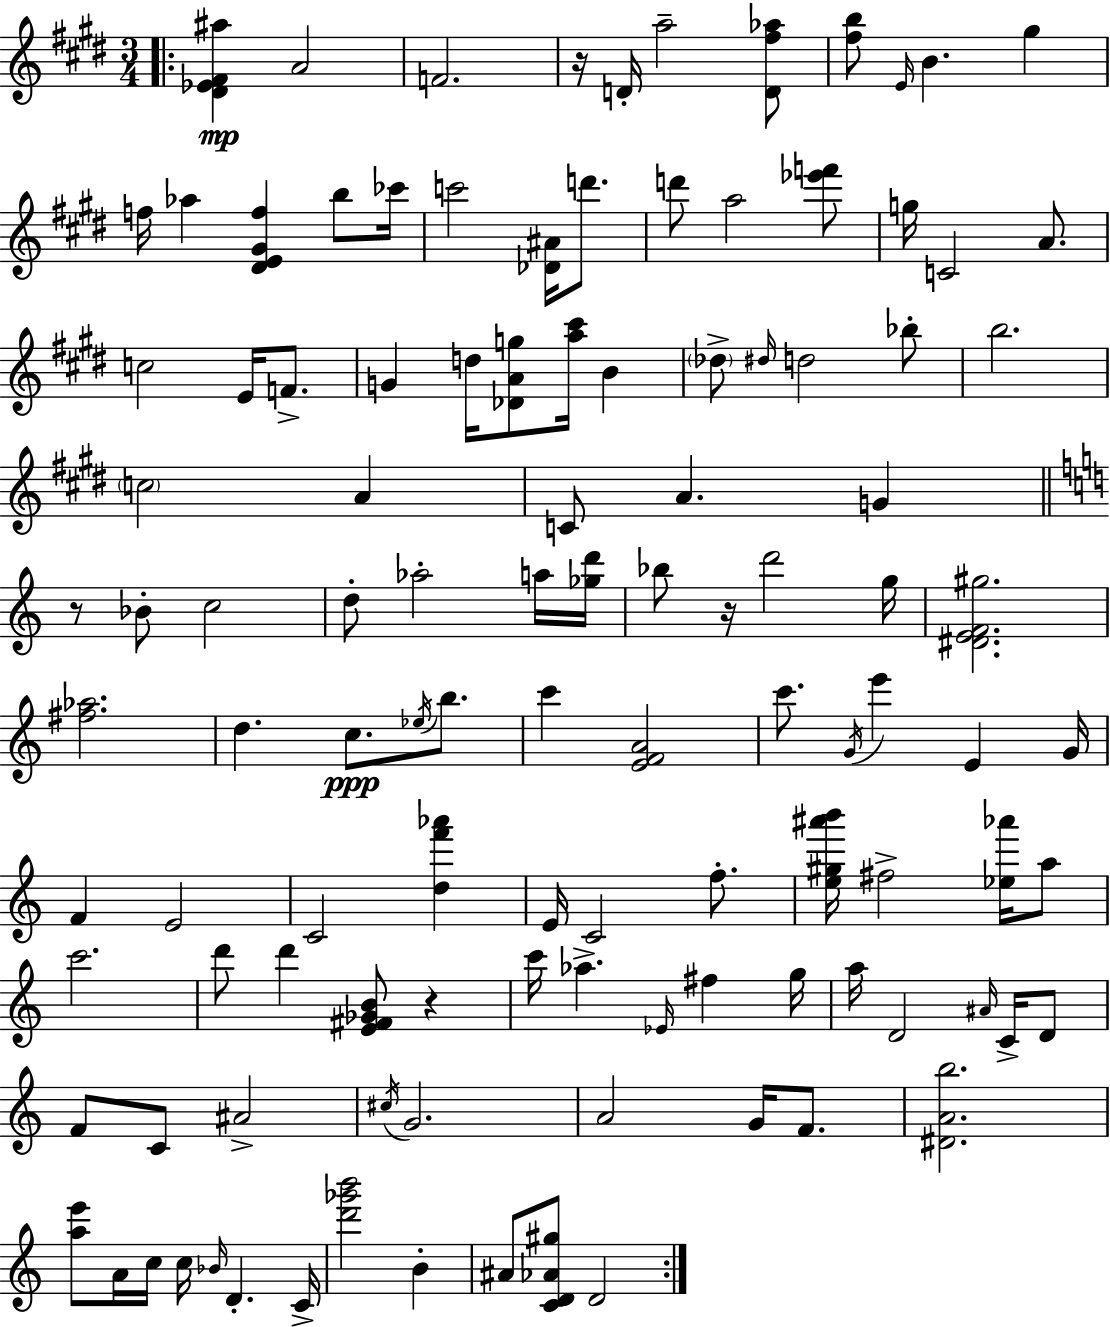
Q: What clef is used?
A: treble